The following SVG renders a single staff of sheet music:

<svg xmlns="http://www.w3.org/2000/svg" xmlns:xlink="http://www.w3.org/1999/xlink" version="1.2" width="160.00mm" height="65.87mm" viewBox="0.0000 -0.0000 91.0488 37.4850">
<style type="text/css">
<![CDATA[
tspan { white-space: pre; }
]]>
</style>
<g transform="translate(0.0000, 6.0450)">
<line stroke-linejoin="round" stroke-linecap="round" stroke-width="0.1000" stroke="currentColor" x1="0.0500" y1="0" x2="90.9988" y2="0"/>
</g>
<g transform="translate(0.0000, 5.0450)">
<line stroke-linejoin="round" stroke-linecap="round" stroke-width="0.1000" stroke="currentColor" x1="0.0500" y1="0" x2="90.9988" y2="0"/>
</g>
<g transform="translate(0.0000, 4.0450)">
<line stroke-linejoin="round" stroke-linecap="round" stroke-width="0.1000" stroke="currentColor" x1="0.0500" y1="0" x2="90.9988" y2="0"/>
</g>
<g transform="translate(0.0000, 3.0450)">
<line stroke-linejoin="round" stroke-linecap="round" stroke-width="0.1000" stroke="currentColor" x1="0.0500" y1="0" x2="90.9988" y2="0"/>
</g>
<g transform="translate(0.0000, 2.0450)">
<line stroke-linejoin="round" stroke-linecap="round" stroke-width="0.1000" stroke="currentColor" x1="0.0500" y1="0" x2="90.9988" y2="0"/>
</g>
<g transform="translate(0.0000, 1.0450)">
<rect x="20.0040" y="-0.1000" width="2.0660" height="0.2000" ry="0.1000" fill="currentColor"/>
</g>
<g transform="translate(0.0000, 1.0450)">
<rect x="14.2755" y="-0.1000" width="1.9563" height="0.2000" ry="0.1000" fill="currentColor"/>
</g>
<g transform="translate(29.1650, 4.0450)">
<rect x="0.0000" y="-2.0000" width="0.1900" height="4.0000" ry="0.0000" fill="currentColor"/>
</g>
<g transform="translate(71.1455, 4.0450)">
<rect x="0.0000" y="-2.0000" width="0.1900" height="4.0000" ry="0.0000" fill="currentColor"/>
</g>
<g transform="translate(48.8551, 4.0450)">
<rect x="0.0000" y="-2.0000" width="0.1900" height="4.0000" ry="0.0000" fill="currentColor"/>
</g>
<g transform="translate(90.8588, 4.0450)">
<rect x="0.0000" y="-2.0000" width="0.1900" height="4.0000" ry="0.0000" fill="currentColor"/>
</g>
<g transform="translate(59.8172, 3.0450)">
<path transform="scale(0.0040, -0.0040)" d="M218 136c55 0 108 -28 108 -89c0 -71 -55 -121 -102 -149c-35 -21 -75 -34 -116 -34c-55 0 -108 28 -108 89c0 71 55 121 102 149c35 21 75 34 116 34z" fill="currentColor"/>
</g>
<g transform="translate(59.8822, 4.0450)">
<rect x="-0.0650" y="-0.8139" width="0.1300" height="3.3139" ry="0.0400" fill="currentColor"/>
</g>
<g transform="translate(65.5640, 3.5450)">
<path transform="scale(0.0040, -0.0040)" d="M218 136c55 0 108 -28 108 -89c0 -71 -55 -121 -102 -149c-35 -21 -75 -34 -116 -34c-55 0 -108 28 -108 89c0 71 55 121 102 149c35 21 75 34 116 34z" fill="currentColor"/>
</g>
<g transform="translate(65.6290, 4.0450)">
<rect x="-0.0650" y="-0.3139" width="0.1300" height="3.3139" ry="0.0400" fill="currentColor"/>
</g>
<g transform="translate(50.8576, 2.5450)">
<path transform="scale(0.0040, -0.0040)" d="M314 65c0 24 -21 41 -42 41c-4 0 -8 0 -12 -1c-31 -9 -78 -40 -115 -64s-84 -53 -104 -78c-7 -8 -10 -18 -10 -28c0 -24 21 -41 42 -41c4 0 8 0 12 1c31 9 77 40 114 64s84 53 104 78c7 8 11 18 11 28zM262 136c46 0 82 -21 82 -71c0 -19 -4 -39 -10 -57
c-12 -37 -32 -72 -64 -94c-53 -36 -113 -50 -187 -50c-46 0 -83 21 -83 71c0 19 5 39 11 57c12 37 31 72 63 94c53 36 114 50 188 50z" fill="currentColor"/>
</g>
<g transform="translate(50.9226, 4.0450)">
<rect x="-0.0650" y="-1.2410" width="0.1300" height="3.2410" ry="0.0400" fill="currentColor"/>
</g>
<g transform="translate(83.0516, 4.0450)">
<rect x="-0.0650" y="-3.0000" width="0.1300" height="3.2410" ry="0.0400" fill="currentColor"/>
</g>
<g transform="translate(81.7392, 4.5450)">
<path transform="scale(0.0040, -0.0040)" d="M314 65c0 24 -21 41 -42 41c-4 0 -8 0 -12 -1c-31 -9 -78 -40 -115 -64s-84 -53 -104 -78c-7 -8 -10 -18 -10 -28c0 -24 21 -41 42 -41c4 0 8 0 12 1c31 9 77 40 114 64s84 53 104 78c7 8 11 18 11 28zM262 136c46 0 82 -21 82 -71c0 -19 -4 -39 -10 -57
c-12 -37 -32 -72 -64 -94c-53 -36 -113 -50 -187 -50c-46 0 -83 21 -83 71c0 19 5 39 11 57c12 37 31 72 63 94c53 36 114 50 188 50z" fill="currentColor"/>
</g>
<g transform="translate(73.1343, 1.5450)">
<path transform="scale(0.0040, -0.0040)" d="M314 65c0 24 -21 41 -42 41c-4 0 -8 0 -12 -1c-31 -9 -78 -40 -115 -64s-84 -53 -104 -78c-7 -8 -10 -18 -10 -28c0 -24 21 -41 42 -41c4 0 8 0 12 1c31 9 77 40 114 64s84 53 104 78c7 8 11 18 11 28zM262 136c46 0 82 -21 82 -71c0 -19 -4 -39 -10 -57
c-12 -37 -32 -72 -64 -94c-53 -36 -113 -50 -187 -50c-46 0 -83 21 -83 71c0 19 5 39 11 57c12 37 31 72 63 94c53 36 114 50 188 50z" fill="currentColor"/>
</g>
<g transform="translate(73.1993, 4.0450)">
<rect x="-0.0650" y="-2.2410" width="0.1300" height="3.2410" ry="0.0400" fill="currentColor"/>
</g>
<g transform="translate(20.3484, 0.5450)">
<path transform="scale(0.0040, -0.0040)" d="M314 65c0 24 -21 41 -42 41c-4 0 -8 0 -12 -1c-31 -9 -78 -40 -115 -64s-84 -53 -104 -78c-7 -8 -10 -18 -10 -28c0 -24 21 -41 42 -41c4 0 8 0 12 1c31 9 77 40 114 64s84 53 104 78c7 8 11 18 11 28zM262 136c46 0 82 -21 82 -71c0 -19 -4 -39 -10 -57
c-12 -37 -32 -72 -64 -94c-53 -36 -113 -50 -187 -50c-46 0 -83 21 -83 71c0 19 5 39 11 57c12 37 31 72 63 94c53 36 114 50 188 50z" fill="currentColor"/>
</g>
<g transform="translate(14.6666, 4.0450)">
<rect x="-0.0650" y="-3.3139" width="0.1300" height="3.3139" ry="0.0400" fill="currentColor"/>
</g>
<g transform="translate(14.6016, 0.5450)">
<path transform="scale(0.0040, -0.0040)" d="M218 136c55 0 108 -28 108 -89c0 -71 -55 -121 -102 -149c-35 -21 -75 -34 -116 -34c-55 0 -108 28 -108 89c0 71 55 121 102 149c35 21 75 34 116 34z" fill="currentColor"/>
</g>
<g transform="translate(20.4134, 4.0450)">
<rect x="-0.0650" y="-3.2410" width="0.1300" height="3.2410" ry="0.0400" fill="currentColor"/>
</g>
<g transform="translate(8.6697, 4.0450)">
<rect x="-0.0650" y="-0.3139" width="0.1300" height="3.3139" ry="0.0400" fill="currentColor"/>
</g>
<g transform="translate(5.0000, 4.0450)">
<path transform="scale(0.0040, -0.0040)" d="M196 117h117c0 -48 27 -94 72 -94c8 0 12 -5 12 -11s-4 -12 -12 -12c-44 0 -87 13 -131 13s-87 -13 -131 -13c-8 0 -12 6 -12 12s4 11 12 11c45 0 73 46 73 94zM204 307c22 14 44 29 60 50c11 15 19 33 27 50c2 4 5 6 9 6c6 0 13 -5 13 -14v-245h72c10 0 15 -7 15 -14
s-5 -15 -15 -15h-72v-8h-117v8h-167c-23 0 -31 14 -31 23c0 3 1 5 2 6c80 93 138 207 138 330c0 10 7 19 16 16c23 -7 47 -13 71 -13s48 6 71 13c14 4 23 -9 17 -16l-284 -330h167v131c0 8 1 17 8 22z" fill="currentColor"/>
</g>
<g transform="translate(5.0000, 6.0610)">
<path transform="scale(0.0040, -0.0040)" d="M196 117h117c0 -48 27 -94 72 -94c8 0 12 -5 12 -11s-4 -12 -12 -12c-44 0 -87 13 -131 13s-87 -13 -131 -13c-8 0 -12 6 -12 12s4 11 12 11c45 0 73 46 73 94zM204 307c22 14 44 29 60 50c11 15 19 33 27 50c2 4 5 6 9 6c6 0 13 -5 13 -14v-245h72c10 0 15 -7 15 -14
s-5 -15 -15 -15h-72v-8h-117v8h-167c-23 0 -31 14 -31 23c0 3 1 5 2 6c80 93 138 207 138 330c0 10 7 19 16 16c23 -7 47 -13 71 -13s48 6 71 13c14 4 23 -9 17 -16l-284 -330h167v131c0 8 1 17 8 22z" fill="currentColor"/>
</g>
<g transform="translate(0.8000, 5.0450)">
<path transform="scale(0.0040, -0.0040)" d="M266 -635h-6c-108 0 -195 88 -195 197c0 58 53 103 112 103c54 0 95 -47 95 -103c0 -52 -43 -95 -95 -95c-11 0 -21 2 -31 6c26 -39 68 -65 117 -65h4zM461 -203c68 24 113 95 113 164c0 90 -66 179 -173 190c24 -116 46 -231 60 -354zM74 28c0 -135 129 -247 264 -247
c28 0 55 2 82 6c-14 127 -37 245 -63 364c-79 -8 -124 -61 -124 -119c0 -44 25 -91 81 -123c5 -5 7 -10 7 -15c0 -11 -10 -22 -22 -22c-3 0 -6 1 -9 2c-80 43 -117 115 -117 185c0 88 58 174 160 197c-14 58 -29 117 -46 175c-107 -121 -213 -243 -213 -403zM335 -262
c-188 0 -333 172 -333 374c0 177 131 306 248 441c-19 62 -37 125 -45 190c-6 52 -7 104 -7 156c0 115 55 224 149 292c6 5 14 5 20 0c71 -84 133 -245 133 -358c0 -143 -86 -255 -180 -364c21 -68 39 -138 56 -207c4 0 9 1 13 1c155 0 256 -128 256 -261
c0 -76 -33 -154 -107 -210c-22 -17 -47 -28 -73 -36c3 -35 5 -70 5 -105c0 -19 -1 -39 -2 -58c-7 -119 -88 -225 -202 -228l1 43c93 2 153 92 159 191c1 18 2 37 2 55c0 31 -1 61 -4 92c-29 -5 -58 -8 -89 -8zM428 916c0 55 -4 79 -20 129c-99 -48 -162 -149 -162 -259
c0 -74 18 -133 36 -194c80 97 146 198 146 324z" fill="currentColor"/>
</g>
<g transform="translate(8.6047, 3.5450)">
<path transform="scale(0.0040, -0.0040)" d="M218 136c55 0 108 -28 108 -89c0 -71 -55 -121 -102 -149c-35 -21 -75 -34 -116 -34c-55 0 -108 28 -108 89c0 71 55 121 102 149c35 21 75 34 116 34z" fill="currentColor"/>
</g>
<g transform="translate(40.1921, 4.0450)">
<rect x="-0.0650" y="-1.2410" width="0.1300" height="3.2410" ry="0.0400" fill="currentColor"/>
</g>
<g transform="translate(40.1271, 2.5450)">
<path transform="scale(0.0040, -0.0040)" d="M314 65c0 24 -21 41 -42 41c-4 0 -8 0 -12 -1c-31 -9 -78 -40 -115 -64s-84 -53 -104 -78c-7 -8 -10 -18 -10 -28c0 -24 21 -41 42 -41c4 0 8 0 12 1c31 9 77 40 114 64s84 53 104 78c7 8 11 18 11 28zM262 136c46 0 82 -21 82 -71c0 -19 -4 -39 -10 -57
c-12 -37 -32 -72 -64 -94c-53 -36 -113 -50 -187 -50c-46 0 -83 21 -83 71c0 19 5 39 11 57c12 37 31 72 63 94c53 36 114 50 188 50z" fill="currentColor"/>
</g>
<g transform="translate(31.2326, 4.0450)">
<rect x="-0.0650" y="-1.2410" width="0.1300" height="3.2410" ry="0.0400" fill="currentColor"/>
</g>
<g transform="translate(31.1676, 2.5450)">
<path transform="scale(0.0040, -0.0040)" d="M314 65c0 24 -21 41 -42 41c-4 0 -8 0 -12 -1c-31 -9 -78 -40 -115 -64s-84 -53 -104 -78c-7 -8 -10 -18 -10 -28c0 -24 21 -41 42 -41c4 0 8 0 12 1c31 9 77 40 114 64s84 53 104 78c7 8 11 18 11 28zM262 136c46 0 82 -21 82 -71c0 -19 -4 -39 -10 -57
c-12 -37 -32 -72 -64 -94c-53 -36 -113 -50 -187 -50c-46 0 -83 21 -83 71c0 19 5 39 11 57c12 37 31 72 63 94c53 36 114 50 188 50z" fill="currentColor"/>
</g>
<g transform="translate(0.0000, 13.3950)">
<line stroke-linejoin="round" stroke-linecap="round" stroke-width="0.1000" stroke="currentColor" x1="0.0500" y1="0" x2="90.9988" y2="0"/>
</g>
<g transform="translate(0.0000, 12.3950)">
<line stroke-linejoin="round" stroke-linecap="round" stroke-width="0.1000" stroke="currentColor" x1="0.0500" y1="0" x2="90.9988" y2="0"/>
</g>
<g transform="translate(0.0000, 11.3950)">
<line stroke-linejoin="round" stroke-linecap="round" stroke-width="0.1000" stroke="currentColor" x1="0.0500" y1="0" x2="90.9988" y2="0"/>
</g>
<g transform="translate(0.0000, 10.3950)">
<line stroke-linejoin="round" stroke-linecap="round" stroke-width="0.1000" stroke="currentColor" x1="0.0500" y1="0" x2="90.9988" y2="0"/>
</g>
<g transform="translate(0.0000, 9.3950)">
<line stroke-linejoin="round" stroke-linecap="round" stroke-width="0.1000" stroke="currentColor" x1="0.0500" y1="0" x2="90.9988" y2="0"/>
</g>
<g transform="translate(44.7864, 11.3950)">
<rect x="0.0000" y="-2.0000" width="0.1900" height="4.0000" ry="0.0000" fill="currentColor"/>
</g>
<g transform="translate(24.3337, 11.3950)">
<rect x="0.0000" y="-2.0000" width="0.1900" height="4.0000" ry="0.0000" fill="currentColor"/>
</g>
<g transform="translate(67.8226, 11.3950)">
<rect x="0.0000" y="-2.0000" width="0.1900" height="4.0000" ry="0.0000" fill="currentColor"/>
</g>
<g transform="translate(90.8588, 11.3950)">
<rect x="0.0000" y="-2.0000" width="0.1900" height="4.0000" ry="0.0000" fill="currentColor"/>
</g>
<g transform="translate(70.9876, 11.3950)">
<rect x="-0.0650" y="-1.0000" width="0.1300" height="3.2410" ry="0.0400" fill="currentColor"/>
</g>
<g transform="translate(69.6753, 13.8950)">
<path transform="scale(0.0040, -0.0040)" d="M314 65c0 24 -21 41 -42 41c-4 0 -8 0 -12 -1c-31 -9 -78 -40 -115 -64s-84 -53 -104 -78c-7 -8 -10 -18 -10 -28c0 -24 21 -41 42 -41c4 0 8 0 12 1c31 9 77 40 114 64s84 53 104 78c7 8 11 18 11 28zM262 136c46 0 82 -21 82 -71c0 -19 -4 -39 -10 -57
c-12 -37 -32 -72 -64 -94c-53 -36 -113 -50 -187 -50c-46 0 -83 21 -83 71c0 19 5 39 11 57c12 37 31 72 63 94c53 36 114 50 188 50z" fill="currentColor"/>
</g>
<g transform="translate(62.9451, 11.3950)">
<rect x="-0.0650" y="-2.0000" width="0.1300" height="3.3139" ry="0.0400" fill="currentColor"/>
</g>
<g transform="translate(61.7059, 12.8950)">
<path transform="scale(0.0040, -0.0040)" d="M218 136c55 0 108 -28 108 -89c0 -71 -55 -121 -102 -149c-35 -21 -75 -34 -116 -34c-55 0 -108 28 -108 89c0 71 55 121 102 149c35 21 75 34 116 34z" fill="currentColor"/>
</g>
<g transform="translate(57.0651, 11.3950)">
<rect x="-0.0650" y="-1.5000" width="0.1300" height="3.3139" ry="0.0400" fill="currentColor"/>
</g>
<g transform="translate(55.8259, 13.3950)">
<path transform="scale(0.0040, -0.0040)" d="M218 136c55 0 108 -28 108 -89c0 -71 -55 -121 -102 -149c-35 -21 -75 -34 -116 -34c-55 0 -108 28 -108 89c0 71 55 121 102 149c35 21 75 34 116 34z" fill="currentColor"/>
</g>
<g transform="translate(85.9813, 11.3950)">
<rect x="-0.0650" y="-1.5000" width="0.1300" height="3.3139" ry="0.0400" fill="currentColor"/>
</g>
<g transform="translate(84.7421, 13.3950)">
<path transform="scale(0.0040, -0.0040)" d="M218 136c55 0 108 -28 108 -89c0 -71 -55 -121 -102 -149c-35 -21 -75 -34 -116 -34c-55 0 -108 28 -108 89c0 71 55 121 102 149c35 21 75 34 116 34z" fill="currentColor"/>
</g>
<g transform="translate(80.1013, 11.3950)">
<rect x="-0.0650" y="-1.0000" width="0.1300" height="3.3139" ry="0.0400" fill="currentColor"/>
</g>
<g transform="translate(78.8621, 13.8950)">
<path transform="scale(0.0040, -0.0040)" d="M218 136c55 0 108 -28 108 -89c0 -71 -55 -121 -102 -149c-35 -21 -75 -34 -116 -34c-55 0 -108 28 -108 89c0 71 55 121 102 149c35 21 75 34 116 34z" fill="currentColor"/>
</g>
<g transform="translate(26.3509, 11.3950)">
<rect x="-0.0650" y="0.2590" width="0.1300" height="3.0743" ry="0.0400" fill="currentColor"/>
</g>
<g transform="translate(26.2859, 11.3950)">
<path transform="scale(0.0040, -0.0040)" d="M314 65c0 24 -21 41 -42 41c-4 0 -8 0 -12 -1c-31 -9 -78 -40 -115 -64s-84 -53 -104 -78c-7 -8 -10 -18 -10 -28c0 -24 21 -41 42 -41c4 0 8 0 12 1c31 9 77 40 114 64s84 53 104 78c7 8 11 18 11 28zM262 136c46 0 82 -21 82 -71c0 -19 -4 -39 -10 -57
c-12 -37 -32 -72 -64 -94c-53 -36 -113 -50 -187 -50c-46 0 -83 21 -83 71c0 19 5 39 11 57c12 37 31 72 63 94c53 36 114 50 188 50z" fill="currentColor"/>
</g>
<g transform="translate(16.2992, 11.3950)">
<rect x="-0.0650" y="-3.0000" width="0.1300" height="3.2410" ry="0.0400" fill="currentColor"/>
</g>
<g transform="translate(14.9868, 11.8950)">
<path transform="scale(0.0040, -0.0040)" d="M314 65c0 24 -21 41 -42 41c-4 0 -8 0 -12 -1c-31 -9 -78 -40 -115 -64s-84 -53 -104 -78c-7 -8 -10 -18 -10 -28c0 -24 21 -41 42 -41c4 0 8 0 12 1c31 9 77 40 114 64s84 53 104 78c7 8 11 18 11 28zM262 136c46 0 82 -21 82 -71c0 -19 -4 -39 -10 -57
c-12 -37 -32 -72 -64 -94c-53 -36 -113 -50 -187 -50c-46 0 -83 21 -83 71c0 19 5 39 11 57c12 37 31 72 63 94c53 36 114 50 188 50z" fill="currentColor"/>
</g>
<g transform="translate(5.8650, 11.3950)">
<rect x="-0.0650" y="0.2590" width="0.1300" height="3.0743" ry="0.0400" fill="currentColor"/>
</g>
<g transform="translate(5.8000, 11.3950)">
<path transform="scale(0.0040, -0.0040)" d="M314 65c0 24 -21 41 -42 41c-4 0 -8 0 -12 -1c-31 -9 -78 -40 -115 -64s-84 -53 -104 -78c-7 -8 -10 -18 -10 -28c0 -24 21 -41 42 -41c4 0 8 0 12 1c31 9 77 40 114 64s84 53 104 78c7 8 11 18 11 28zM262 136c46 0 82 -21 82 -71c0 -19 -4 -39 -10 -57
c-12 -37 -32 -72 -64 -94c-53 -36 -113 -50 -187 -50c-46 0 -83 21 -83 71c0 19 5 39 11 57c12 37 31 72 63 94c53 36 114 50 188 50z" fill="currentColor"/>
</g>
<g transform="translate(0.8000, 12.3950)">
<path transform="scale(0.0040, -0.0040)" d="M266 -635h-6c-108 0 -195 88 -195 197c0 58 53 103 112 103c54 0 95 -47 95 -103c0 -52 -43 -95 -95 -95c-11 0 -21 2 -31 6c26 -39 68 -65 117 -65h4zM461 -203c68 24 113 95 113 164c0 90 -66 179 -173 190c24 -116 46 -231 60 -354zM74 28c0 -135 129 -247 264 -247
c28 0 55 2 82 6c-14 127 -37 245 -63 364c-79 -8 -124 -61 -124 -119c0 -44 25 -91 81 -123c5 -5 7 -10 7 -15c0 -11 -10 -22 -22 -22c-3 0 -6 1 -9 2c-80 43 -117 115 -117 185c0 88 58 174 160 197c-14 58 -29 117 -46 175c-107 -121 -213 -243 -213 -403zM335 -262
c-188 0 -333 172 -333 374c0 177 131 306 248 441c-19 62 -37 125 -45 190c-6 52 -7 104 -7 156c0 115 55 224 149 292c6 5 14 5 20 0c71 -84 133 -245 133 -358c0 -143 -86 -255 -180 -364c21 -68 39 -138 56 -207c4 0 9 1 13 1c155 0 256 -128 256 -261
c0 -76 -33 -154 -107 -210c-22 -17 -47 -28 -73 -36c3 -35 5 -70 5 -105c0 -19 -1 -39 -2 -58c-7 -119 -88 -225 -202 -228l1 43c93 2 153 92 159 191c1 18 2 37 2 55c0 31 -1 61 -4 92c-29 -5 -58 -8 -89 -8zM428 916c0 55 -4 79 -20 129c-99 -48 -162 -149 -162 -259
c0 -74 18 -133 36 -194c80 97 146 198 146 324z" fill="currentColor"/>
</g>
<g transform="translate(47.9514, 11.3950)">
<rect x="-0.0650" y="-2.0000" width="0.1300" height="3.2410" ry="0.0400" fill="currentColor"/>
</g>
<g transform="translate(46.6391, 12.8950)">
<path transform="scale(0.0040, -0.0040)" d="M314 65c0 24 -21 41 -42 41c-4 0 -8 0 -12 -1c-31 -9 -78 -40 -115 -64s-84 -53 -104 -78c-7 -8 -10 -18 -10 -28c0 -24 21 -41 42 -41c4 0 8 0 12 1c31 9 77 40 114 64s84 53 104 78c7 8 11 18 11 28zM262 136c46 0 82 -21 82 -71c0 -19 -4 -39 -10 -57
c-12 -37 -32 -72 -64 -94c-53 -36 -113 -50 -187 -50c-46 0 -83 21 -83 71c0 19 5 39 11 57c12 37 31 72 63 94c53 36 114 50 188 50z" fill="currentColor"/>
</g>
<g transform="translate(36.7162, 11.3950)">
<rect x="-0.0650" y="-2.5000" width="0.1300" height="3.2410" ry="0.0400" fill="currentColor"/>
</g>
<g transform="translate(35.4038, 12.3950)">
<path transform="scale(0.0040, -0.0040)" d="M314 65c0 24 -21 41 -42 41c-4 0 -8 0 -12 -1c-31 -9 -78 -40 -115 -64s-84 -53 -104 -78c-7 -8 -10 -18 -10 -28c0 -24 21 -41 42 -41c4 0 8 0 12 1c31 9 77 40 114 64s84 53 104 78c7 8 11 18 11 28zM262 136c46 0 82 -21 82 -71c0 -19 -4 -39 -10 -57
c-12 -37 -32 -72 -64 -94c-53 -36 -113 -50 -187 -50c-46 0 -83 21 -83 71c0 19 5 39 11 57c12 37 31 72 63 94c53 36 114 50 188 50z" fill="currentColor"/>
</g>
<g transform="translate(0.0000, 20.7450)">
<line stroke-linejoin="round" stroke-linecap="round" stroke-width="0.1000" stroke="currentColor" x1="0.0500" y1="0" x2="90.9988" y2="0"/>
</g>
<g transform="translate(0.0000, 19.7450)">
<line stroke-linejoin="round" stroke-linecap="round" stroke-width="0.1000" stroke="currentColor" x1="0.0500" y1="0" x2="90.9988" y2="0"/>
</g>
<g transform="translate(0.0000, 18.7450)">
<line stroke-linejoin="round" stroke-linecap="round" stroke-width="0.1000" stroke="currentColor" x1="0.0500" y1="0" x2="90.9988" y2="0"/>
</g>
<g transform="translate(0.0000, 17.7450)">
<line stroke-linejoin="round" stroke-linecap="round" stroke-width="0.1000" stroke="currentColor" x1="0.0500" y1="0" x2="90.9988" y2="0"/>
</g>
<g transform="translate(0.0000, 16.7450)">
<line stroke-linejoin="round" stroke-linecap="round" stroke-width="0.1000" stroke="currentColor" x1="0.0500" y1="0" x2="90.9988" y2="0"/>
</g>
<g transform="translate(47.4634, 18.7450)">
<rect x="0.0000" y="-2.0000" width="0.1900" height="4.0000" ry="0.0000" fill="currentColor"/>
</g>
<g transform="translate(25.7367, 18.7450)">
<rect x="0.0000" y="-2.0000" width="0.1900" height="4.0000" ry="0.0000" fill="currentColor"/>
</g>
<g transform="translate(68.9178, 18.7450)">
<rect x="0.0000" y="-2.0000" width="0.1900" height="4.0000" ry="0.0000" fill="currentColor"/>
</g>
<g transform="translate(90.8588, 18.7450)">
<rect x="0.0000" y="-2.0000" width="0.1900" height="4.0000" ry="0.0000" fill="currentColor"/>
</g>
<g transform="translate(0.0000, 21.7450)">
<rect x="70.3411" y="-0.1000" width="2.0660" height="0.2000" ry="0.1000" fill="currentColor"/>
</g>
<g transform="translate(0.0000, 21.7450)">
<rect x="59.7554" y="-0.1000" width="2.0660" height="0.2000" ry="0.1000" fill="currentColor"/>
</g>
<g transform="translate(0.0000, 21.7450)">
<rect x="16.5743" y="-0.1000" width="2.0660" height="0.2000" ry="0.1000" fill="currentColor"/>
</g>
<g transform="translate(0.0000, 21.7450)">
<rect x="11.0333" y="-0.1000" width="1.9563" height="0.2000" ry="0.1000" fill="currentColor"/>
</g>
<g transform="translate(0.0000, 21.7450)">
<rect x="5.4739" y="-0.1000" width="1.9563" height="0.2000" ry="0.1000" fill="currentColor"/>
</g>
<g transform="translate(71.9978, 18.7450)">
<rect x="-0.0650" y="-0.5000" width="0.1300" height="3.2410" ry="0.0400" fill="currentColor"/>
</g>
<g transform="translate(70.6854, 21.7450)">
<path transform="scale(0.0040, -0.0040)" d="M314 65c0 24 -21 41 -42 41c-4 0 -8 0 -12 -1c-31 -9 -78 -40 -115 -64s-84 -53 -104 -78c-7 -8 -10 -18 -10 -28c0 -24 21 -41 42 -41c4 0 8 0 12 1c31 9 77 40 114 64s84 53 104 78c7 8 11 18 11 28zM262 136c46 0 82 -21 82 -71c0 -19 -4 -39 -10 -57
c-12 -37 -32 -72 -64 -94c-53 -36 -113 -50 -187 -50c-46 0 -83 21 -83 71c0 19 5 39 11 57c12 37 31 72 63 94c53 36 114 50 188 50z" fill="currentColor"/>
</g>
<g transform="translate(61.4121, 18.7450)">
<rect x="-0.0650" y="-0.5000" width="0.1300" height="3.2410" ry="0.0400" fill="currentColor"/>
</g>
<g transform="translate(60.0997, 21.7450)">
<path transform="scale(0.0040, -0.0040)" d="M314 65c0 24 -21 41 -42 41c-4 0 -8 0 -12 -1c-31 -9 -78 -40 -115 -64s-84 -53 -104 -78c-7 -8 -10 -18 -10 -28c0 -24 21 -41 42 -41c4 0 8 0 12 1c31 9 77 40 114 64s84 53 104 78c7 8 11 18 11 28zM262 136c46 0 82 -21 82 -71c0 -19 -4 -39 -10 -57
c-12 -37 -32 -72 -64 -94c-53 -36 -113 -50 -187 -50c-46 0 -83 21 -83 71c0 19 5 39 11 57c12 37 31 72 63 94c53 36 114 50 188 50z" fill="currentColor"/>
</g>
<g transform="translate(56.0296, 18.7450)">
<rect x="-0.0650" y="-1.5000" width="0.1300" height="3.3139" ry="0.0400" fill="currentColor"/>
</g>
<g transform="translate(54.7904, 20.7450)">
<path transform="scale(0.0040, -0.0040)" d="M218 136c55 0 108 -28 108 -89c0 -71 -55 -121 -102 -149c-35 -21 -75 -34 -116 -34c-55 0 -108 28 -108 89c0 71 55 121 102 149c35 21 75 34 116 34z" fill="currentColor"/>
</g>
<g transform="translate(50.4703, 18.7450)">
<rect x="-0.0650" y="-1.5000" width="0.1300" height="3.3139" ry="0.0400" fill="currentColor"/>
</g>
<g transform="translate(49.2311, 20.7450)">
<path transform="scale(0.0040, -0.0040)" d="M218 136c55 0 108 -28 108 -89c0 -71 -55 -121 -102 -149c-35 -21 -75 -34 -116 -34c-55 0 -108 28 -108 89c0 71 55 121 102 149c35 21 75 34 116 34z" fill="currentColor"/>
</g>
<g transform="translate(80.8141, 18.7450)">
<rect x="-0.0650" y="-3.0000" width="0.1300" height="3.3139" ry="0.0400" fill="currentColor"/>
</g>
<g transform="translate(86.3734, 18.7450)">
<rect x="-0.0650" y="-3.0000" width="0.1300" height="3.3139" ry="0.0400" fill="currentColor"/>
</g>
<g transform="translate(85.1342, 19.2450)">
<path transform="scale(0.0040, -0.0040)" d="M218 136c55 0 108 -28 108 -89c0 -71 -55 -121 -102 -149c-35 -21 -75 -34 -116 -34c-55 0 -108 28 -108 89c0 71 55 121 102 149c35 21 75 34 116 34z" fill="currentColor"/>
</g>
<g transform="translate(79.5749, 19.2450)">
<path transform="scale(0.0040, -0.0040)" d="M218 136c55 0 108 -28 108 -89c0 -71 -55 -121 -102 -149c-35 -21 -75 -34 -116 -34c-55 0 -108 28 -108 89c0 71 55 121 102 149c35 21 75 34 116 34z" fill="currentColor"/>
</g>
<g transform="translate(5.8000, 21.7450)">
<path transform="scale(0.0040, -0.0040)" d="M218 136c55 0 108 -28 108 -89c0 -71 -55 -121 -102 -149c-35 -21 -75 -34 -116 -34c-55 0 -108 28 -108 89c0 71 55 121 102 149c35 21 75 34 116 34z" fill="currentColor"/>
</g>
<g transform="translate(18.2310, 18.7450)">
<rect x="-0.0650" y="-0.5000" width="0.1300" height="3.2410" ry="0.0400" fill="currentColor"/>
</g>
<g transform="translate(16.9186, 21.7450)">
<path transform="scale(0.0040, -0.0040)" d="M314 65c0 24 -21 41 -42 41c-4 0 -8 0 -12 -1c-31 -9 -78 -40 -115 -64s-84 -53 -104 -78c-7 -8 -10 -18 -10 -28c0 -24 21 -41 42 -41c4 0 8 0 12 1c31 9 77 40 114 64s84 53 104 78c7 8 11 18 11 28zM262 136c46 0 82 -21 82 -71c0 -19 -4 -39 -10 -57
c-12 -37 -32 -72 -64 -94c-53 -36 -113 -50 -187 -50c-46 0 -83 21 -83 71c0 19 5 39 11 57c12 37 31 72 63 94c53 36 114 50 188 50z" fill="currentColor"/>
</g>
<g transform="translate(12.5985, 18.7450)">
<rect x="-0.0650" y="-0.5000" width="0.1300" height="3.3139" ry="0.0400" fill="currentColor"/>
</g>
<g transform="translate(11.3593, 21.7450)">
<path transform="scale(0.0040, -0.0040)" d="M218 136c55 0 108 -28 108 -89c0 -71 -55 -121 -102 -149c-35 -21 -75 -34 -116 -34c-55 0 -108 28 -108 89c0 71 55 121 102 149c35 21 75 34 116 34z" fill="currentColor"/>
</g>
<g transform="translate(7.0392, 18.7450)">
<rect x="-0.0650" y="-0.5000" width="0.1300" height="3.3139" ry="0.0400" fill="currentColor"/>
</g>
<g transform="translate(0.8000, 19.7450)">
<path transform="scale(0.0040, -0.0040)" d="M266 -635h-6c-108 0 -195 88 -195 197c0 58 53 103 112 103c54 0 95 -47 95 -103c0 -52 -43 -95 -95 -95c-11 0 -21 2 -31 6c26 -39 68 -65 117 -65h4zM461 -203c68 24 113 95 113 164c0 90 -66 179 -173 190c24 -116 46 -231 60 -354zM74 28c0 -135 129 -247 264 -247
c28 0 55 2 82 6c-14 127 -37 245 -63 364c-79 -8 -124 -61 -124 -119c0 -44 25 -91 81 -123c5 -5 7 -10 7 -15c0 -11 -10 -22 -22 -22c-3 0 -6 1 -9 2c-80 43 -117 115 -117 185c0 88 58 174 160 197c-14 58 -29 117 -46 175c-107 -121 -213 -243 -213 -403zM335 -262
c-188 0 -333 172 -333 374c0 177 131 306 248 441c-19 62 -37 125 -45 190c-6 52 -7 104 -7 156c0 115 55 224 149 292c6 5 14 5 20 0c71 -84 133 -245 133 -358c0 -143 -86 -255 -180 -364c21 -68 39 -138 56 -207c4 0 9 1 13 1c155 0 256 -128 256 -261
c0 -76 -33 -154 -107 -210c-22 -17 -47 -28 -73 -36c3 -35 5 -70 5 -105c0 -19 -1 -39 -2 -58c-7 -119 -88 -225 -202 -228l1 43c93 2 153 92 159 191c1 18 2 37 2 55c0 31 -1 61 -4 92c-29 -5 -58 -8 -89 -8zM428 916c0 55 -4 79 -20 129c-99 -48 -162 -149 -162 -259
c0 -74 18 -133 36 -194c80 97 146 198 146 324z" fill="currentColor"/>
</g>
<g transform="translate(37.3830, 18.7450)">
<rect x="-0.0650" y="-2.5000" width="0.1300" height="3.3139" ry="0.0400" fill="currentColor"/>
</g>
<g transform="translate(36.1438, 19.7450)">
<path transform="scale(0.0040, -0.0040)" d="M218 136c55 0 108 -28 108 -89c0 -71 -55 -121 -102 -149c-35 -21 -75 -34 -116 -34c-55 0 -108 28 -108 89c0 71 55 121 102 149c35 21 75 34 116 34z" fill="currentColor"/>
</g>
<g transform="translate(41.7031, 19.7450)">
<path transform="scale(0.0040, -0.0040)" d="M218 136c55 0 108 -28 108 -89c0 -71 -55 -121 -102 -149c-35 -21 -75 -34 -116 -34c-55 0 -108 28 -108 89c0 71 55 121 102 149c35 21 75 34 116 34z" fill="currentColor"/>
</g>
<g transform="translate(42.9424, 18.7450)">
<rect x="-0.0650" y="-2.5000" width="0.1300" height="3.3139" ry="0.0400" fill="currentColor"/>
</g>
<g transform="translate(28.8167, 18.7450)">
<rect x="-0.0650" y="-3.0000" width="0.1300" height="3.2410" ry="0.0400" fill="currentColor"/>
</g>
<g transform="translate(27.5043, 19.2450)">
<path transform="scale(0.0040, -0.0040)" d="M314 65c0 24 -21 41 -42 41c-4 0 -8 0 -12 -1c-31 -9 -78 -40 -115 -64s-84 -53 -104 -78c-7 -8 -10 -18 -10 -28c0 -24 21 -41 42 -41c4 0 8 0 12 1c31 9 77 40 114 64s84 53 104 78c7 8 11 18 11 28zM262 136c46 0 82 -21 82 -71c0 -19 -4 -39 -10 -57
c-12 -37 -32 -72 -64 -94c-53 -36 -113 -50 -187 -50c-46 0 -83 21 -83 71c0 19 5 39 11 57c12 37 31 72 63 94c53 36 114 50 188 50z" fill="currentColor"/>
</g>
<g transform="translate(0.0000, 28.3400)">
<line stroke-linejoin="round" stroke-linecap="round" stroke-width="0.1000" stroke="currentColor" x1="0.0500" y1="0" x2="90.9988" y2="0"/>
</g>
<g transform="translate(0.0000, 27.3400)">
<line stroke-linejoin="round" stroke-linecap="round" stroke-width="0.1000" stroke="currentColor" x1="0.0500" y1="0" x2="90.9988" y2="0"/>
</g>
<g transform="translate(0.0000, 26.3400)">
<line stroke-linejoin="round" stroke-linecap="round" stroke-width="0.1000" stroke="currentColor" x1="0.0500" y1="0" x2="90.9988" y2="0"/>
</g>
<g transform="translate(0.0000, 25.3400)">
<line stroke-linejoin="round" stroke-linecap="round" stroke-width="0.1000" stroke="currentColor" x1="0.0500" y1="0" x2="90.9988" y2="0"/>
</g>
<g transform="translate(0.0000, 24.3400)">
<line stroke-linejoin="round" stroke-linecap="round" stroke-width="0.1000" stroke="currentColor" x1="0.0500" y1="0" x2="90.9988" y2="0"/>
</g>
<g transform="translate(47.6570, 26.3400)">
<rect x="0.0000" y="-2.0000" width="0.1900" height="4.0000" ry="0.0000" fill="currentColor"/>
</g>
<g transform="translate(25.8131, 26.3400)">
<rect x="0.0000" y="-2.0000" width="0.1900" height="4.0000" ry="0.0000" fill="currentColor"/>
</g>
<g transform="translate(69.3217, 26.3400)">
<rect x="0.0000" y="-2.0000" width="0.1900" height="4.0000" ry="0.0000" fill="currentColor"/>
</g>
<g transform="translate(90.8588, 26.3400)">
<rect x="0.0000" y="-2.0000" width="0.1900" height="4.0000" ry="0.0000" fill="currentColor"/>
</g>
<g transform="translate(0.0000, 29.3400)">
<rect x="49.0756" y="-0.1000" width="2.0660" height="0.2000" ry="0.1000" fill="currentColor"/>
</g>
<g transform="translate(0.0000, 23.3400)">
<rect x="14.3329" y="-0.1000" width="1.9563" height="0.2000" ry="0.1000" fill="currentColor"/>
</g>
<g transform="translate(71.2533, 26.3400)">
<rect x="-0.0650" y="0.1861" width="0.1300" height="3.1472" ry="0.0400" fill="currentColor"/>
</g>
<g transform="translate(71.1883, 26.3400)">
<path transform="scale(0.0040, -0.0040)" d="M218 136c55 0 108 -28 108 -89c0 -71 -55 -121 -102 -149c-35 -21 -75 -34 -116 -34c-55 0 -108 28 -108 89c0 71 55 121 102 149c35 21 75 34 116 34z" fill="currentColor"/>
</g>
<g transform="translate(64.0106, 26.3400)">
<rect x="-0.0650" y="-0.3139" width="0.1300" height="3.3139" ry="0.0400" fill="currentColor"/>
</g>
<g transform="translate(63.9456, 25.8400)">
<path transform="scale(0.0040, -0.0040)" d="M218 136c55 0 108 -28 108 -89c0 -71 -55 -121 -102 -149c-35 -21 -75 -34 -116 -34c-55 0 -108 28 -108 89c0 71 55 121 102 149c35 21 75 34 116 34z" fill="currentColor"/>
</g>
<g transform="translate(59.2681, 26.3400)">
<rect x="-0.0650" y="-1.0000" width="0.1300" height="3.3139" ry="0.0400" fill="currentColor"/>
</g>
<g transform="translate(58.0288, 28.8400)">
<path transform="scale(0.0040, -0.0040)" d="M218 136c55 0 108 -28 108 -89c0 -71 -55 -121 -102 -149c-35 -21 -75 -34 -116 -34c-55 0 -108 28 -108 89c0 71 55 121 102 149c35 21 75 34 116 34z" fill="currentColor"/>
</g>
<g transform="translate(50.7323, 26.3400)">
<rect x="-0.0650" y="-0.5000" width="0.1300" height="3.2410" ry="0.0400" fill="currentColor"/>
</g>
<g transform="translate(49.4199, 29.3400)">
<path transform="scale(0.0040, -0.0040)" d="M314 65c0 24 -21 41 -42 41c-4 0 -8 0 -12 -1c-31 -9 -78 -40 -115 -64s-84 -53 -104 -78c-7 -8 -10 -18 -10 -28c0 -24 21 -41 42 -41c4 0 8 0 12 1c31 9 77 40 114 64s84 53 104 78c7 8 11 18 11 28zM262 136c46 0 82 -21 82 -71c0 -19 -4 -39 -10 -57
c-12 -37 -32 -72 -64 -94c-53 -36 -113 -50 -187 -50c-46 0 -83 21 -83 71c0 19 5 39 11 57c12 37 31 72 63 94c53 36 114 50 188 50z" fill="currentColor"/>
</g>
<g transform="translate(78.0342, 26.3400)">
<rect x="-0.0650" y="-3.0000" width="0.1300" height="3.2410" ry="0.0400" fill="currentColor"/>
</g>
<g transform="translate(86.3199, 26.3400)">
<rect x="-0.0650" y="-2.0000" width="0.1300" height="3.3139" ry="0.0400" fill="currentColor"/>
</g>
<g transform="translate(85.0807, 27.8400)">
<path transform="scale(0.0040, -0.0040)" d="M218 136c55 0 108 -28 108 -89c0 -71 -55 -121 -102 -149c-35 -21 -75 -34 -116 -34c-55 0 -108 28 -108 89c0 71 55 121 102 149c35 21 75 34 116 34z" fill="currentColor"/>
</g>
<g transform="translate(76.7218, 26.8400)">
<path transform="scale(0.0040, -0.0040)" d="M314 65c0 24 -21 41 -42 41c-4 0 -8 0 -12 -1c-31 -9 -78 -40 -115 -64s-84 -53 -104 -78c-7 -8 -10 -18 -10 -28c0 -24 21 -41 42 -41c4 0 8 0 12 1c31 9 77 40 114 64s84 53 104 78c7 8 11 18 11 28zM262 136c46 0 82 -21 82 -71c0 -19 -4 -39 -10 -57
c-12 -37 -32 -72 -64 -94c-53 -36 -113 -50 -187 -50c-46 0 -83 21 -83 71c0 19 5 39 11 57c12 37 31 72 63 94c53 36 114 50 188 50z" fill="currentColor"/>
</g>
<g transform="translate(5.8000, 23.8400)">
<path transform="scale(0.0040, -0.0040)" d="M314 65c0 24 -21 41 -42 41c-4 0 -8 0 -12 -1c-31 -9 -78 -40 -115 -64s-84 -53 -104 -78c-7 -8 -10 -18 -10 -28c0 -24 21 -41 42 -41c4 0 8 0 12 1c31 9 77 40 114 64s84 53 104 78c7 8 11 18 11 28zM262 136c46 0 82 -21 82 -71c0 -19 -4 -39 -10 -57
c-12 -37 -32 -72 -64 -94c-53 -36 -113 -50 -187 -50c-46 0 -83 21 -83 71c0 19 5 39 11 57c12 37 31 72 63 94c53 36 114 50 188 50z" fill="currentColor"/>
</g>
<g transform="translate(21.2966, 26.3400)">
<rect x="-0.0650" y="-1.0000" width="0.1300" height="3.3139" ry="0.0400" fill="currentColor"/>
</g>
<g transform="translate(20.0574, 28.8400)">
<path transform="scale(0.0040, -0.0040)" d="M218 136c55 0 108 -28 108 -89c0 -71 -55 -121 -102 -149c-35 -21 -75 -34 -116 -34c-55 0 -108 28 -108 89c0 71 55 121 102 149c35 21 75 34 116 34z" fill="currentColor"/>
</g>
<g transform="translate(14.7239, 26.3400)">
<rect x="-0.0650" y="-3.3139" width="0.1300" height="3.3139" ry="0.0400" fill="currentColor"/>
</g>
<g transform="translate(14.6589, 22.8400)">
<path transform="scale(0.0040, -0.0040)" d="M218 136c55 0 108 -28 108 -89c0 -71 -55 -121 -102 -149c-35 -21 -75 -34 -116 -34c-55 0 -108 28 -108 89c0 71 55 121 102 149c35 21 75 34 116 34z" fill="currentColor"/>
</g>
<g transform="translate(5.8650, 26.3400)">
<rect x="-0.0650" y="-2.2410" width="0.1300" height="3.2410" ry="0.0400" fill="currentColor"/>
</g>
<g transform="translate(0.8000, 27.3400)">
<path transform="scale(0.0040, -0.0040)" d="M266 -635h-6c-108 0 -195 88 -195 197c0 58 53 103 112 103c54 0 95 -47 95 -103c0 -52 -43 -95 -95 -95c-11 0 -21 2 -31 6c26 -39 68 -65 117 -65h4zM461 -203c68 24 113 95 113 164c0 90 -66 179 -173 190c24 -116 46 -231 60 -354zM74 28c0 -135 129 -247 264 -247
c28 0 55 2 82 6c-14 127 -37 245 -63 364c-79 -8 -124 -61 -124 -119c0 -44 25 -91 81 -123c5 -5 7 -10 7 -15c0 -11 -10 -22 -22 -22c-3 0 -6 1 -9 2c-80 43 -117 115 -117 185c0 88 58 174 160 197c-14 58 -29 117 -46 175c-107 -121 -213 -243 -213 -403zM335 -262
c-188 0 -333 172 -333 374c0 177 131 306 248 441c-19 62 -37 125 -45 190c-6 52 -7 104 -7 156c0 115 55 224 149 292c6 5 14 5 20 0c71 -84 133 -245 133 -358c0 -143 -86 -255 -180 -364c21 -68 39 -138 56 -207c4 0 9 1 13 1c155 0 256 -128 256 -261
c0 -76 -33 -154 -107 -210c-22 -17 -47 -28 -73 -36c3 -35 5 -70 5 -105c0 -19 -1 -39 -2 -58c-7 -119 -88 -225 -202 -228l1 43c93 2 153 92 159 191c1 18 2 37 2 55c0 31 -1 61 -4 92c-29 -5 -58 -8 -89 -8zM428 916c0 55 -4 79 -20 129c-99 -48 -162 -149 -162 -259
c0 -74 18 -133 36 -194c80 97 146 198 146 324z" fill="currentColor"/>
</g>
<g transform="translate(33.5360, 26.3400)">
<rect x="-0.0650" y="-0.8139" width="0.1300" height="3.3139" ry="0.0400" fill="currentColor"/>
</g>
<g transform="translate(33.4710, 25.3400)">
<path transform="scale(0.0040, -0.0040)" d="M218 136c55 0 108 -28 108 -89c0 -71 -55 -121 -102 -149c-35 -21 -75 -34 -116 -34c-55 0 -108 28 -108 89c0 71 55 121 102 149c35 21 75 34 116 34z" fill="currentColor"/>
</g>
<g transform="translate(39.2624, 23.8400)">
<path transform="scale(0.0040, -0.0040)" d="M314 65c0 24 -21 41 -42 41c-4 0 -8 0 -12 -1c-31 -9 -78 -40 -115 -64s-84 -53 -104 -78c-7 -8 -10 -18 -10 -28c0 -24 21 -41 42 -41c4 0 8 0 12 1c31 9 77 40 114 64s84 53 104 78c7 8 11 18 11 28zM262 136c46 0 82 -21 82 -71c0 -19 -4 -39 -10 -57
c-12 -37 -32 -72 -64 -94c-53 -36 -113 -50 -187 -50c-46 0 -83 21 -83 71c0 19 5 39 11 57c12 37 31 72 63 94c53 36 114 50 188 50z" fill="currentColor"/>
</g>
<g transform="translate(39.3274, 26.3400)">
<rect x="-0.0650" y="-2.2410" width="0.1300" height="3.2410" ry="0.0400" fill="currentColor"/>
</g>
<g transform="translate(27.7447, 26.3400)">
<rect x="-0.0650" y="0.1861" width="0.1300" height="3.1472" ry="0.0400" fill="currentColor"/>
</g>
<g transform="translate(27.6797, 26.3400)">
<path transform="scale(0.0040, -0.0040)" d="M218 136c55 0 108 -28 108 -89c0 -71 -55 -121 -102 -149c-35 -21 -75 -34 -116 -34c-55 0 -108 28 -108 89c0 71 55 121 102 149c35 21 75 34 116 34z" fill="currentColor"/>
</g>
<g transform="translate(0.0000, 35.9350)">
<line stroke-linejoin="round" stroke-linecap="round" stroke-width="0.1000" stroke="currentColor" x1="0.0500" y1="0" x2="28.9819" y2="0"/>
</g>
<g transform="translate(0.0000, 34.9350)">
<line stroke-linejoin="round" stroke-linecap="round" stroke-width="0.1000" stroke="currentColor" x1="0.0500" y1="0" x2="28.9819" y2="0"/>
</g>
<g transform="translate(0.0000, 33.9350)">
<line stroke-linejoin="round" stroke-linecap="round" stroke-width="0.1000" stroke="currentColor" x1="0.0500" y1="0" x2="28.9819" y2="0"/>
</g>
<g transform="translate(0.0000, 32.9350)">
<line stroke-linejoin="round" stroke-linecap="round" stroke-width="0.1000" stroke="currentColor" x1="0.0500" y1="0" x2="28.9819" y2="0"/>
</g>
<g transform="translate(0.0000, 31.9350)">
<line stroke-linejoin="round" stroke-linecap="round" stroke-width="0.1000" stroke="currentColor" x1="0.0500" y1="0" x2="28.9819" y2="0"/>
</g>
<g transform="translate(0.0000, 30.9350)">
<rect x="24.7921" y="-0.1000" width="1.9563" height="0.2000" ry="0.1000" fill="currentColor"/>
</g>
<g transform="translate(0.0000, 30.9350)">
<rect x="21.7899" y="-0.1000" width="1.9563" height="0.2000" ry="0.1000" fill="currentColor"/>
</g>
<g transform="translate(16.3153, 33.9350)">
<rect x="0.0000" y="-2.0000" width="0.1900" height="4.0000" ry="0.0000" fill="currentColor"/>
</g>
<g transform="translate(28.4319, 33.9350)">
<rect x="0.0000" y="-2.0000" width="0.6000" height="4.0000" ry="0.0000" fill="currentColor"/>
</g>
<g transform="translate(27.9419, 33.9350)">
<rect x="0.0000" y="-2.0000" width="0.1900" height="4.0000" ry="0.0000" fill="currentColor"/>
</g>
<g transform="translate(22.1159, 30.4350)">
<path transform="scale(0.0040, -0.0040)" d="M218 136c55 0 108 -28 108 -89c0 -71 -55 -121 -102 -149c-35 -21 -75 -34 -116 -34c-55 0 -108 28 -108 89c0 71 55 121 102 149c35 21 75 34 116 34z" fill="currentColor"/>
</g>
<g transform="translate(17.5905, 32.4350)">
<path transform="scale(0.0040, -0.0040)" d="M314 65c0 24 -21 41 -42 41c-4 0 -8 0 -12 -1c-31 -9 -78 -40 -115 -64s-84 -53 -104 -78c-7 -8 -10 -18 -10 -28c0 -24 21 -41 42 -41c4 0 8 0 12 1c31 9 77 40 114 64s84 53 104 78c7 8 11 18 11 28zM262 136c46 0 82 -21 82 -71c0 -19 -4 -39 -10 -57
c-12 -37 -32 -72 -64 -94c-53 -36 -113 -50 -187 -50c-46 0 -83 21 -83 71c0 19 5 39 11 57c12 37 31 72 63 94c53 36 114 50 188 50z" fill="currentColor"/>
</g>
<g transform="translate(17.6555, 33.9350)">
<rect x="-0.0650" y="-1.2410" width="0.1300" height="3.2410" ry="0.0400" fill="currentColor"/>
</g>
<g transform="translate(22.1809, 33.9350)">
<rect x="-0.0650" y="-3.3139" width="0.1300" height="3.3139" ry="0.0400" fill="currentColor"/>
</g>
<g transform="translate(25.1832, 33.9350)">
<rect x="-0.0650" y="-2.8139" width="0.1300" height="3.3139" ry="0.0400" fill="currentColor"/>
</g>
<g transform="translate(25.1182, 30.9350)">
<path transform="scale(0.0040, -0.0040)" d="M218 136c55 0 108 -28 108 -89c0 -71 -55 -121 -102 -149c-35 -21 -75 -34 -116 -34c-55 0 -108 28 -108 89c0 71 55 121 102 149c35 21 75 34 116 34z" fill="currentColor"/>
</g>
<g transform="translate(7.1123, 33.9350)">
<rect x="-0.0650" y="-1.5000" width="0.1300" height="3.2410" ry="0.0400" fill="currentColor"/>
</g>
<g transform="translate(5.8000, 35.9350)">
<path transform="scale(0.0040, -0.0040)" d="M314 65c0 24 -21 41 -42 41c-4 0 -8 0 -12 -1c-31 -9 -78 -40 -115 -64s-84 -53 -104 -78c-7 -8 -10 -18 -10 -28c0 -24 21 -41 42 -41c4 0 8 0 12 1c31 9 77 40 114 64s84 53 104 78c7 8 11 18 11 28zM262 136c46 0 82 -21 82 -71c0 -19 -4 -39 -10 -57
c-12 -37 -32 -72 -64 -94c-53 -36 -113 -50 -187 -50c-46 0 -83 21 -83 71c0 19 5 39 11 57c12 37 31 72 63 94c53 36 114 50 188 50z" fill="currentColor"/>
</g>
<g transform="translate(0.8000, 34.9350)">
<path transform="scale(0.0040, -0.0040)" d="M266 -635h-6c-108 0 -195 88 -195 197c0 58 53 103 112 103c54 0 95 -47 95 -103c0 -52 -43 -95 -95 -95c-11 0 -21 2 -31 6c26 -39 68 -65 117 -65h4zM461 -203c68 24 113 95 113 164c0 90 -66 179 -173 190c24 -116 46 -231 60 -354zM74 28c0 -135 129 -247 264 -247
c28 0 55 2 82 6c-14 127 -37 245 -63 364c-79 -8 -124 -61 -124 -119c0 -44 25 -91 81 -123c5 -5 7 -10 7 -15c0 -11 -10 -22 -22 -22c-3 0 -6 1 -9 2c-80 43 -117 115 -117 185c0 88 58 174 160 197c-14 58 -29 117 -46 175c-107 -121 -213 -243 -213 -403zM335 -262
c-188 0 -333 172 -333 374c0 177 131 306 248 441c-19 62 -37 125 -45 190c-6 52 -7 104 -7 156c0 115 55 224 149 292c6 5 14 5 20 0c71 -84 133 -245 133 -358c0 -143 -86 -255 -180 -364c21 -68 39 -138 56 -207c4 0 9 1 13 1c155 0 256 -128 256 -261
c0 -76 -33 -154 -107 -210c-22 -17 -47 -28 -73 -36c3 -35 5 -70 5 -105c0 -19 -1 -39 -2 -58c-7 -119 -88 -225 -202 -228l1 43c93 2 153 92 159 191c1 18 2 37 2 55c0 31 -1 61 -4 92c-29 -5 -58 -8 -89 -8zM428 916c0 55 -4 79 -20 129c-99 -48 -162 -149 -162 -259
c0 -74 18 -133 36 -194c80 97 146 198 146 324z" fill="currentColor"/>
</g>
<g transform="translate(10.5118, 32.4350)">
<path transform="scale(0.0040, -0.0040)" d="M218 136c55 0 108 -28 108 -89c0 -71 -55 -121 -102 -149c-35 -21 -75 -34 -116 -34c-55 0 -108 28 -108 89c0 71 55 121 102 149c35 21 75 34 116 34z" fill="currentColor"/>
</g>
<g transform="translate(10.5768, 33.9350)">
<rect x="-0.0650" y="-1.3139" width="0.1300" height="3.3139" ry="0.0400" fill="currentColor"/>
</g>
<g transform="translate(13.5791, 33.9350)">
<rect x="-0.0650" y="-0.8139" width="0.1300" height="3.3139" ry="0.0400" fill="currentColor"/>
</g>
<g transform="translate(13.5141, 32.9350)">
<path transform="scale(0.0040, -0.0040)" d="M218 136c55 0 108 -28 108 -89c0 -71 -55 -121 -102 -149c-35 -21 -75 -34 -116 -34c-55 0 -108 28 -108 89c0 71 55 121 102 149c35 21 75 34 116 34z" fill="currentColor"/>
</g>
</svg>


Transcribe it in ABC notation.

X:1
T:
M:4/4
L:1/8
K:C
c2 b2 b4 | e4 e4 | e4 d2 c2 | g4 A4 |
B4 A4 | B4 G4 | F4 E2 F2 | D4 D2 E2 |
C2 C2 C4 | A4 G2 G2 | E2 E2 C4 | C4 A2 A2 |
g4 b2 D2 | B2 d2 g4 | C4 D2 c2 | B2 A4 F2 |
E4 e2 d2 | e4 b2 a2 |]